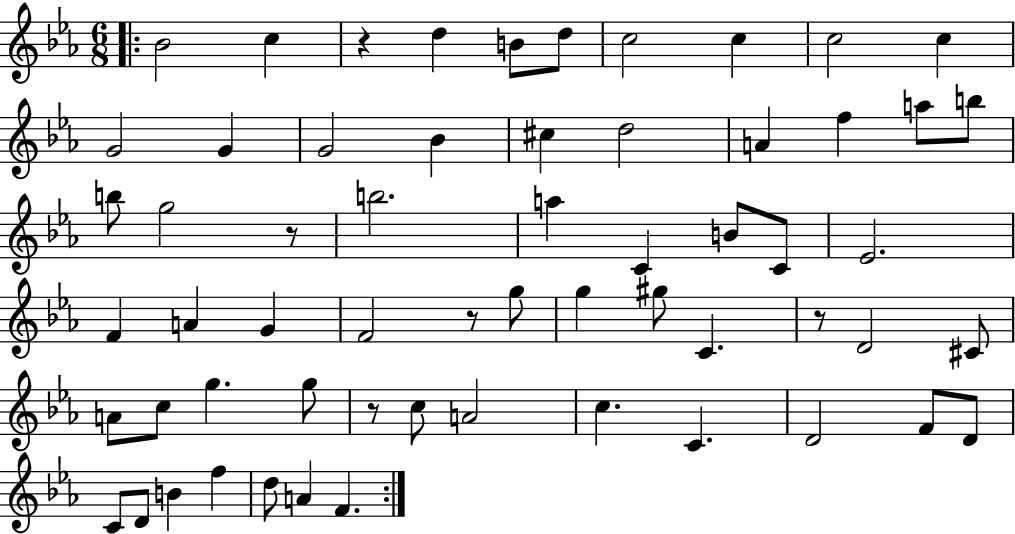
{
  \clef treble
  \numericTimeSignature
  \time 6/8
  \key ees \major
  \repeat volta 2 { \bar ".|:" bes'2 c''4 | r4 d''4 b'8 d''8 | c''2 c''4 | c''2 c''4 | \break g'2 g'4 | g'2 bes'4 | cis''4 d''2 | a'4 f''4 a''8 b''8 | \break b''8 g''2 r8 | b''2. | a''4 c'4 b'8 c'8 | ees'2. | \break f'4 a'4 g'4 | f'2 r8 g''8 | g''4 gis''8 c'4. | r8 d'2 cis'8 | \break a'8 c''8 g''4. g''8 | r8 c''8 a'2 | c''4. c'4. | d'2 f'8 d'8 | \break c'8 d'8 b'4 f''4 | d''8 a'4 f'4. | }
}